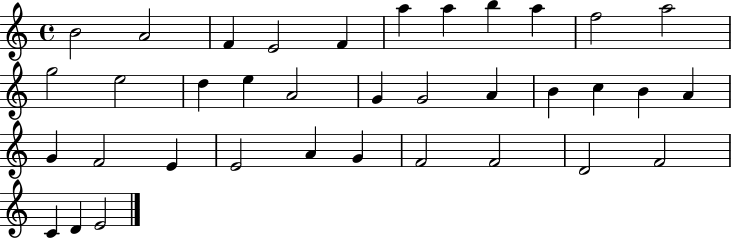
B4/h A4/h F4/q E4/h F4/q A5/q A5/q B5/q A5/q F5/h A5/h G5/h E5/h D5/q E5/q A4/h G4/q G4/h A4/q B4/q C5/q B4/q A4/q G4/q F4/h E4/q E4/h A4/q G4/q F4/h F4/h D4/h F4/h C4/q D4/q E4/h